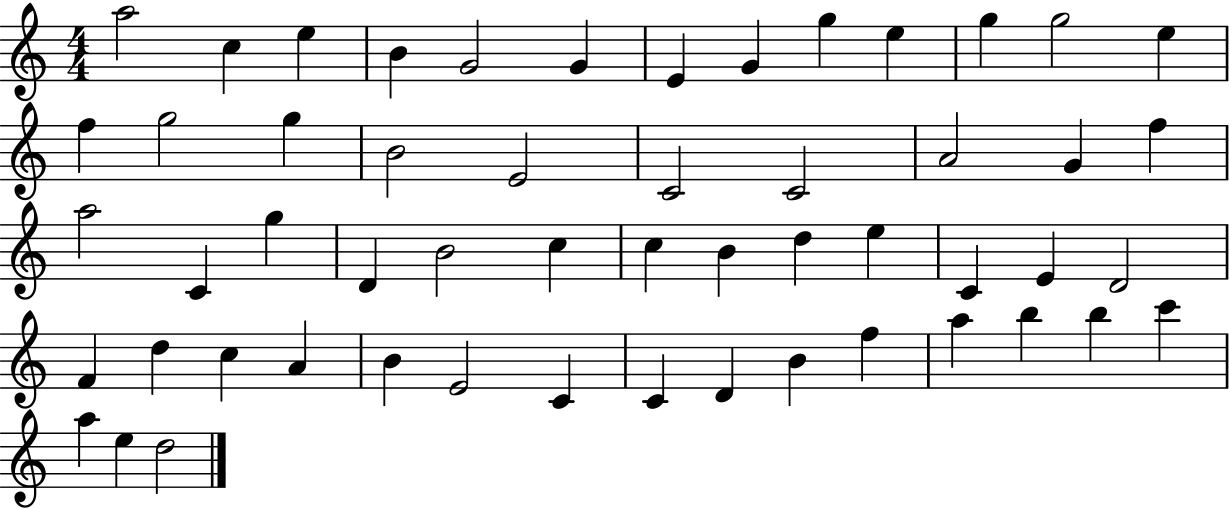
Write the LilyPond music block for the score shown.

{
  \clef treble
  \numericTimeSignature
  \time 4/4
  \key c \major
  a''2 c''4 e''4 | b'4 g'2 g'4 | e'4 g'4 g''4 e''4 | g''4 g''2 e''4 | \break f''4 g''2 g''4 | b'2 e'2 | c'2 c'2 | a'2 g'4 f''4 | \break a''2 c'4 g''4 | d'4 b'2 c''4 | c''4 b'4 d''4 e''4 | c'4 e'4 d'2 | \break f'4 d''4 c''4 a'4 | b'4 e'2 c'4 | c'4 d'4 b'4 f''4 | a''4 b''4 b''4 c'''4 | \break a''4 e''4 d''2 | \bar "|."
}